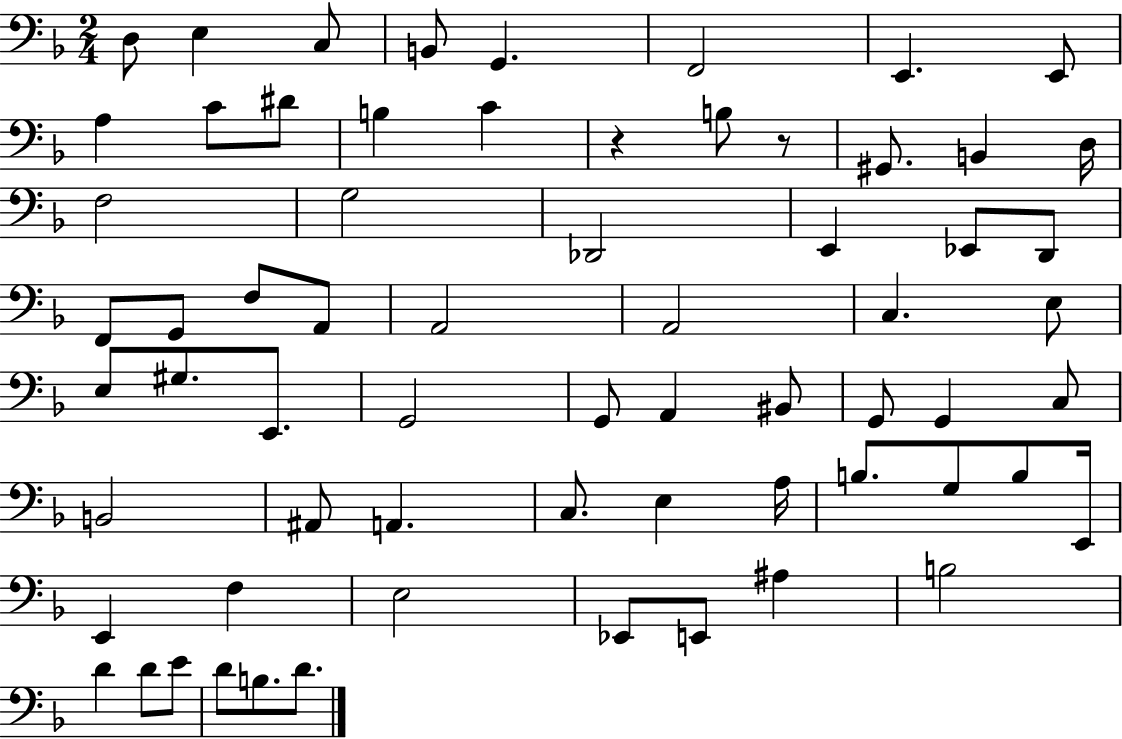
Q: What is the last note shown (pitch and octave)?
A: D4